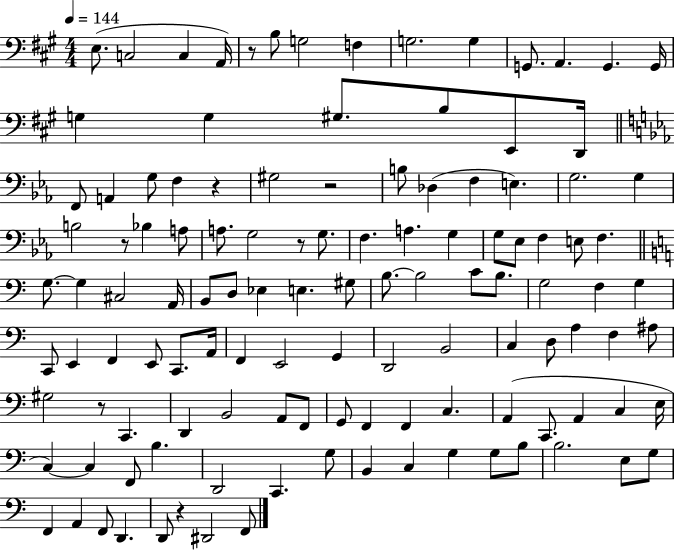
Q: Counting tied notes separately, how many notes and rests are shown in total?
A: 120